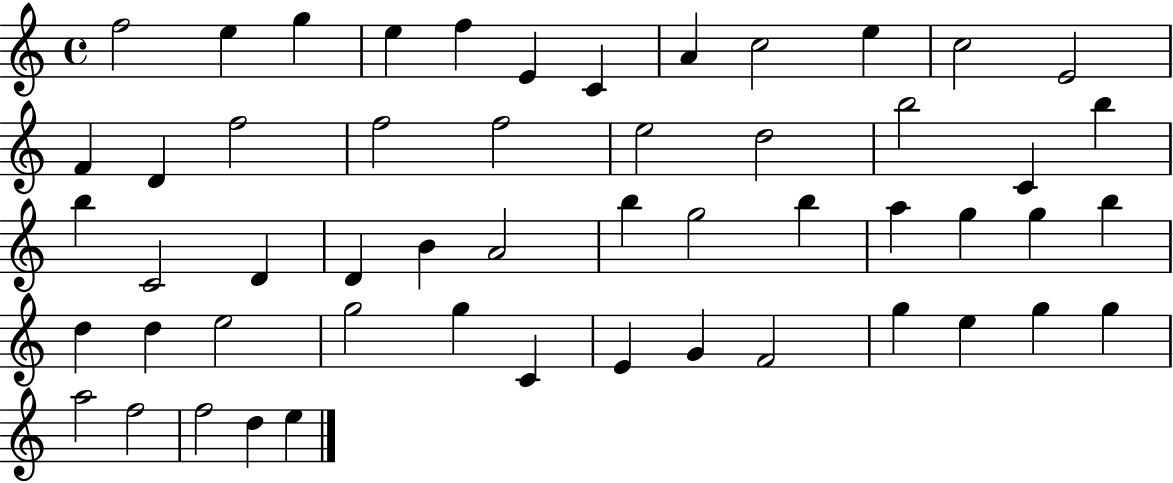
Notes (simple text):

F5/h E5/q G5/q E5/q F5/q E4/q C4/q A4/q C5/h E5/q C5/h E4/h F4/q D4/q F5/h F5/h F5/h E5/h D5/h B5/h C4/q B5/q B5/q C4/h D4/q D4/q B4/q A4/h B5/q G5/h B5/q A5/q G5/q G5/q B5/q D5/q D5/q E5/h G5/h G5/q C4/q E4/q G4/q F4/h G5/q E5/q G5/q G5/q A5/h F5/h F5/h D5/q E5/q